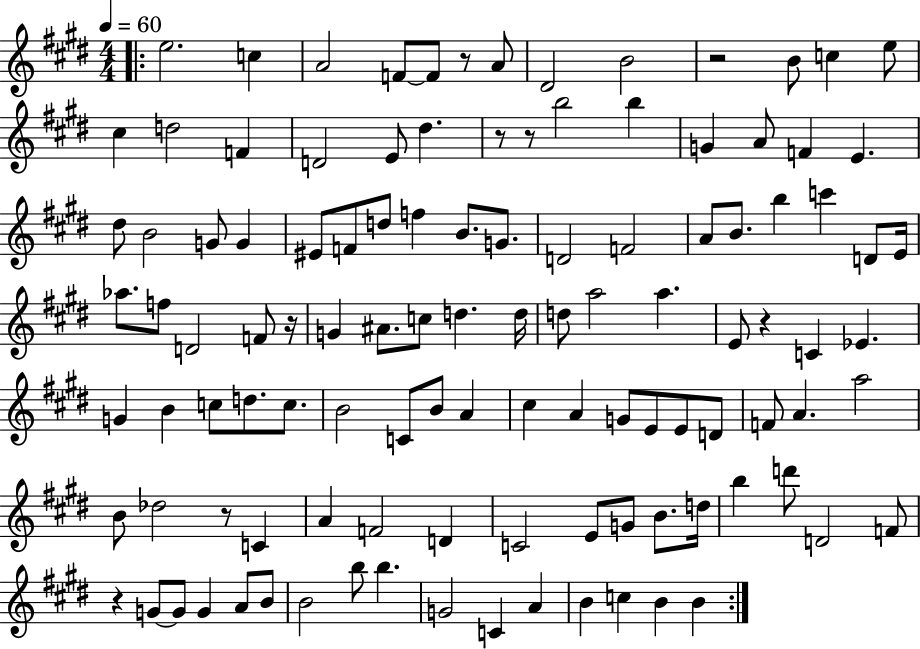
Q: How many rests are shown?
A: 8